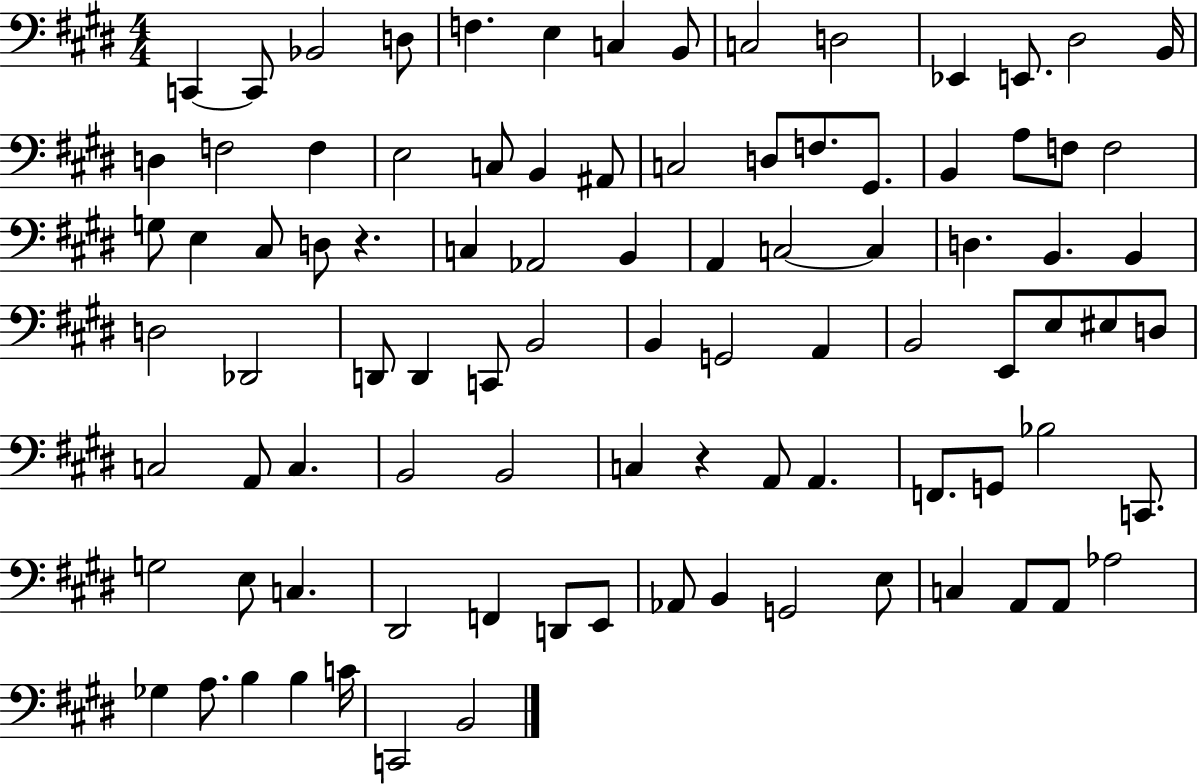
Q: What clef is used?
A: bass